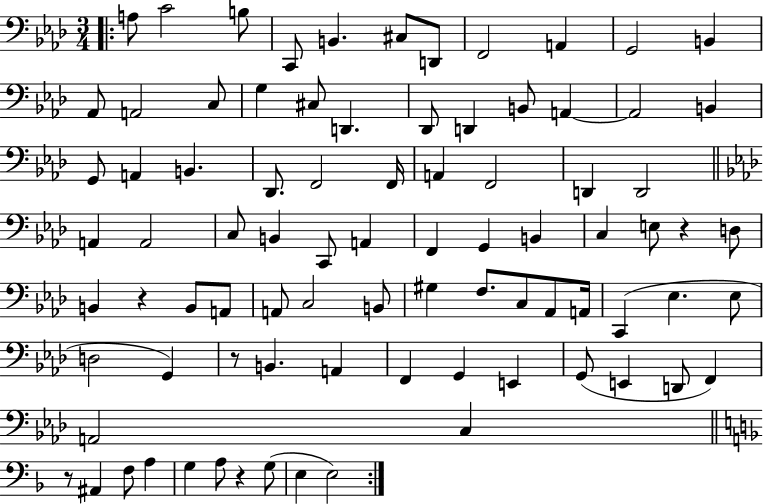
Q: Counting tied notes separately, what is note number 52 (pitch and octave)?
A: G#3